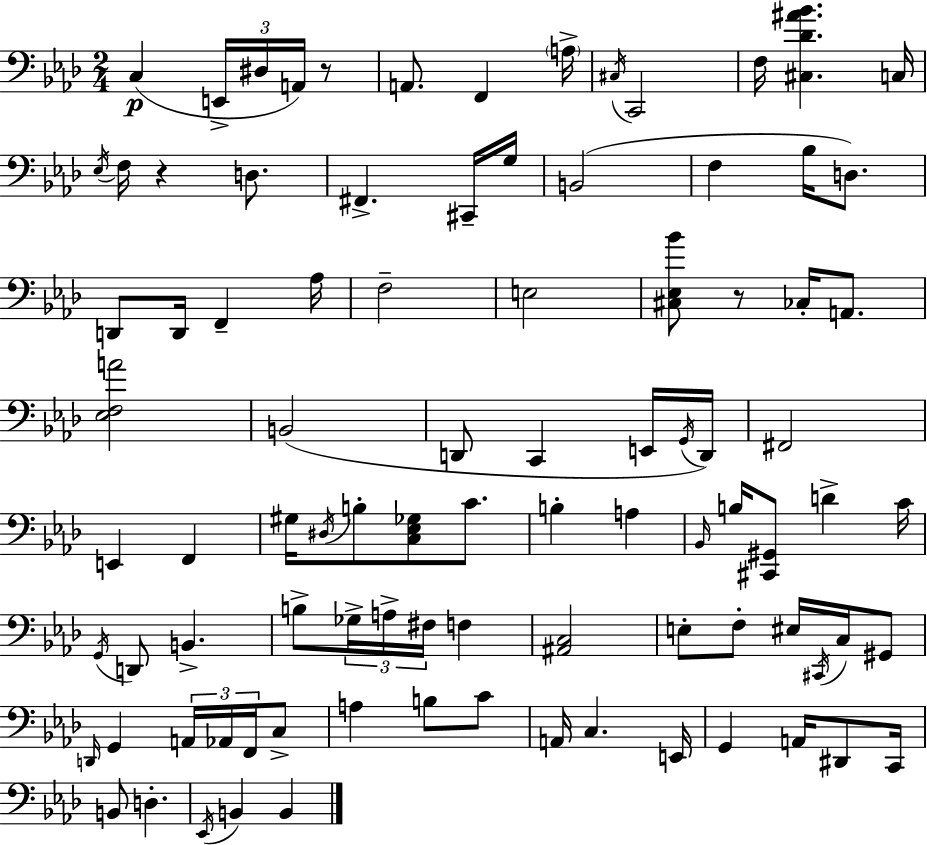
{
  \clef bass
  \numericTimeSignature
  \time 2/4
  \key aes \major
  c4(\p \tuplet 3/2 { e,16-> dis16 a,16) } r8 | a,8. f,4 \parenthesize a16-> | \acciaccatura { cis16 } c,2 | f16 <cis des' ais' bes'>4. c16 | \break \acciaccatura { ees16 } f16 r4 d8. | fis,4.-> cis,16-- g16 | b,2( | f4 bes16 d8.) | \break d,8 d,16 f,4-- aes16 | f2-- | e2 | <cis ees bes'>8 r8 ces16-. a,8. | \break <ees f a'>2 | b,2( | d,8 c,4 e,16 \acciaccatura { g,16 } d,16) | fis,2 | \break e,4 f,4 | gis16 \acciaccatura { dis16 } b8-. <c ees ges>8 c'8. | b4-. a4 | \grace { bes,16 } b16 <cis, gis,>8 d'4-> c'16 | \break \acciaccatura { g,16 } d,8 b,4.-> | b8-> \tuplet 3/2 { ges16-> a16-> fis16 } f4 | <ais, c>2 | e8-. f8-. eis16 \acciaccatura { cis,16 } c16 gis,8 | \break \grace { d,16 } g,4 \tuplet 3/2 { a,16 aes,16 f,16 } c8-> | a4 b8 c'8 | a,16 c4. e,16 | g,4 a,16 dis,8 c,16 | \break b,8 d4.-. | \acciaccatura { ees,16 } b,4 b,4 | \bar "|."
}